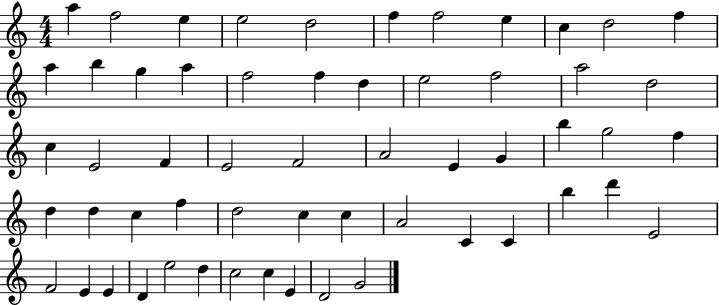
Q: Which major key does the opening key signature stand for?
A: C major